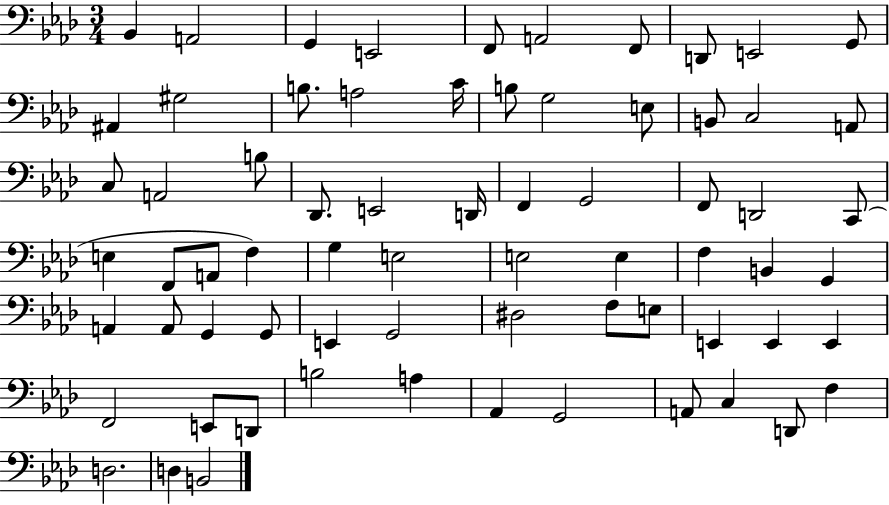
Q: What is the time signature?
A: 3/4